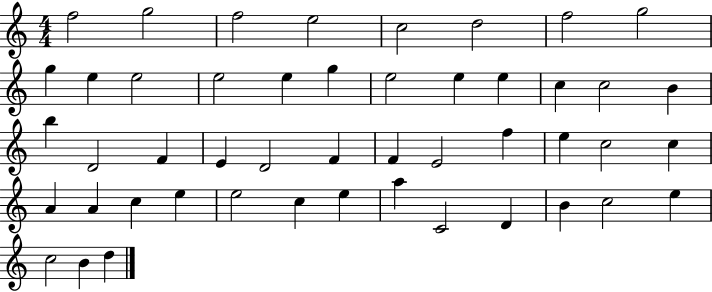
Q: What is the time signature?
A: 4/4